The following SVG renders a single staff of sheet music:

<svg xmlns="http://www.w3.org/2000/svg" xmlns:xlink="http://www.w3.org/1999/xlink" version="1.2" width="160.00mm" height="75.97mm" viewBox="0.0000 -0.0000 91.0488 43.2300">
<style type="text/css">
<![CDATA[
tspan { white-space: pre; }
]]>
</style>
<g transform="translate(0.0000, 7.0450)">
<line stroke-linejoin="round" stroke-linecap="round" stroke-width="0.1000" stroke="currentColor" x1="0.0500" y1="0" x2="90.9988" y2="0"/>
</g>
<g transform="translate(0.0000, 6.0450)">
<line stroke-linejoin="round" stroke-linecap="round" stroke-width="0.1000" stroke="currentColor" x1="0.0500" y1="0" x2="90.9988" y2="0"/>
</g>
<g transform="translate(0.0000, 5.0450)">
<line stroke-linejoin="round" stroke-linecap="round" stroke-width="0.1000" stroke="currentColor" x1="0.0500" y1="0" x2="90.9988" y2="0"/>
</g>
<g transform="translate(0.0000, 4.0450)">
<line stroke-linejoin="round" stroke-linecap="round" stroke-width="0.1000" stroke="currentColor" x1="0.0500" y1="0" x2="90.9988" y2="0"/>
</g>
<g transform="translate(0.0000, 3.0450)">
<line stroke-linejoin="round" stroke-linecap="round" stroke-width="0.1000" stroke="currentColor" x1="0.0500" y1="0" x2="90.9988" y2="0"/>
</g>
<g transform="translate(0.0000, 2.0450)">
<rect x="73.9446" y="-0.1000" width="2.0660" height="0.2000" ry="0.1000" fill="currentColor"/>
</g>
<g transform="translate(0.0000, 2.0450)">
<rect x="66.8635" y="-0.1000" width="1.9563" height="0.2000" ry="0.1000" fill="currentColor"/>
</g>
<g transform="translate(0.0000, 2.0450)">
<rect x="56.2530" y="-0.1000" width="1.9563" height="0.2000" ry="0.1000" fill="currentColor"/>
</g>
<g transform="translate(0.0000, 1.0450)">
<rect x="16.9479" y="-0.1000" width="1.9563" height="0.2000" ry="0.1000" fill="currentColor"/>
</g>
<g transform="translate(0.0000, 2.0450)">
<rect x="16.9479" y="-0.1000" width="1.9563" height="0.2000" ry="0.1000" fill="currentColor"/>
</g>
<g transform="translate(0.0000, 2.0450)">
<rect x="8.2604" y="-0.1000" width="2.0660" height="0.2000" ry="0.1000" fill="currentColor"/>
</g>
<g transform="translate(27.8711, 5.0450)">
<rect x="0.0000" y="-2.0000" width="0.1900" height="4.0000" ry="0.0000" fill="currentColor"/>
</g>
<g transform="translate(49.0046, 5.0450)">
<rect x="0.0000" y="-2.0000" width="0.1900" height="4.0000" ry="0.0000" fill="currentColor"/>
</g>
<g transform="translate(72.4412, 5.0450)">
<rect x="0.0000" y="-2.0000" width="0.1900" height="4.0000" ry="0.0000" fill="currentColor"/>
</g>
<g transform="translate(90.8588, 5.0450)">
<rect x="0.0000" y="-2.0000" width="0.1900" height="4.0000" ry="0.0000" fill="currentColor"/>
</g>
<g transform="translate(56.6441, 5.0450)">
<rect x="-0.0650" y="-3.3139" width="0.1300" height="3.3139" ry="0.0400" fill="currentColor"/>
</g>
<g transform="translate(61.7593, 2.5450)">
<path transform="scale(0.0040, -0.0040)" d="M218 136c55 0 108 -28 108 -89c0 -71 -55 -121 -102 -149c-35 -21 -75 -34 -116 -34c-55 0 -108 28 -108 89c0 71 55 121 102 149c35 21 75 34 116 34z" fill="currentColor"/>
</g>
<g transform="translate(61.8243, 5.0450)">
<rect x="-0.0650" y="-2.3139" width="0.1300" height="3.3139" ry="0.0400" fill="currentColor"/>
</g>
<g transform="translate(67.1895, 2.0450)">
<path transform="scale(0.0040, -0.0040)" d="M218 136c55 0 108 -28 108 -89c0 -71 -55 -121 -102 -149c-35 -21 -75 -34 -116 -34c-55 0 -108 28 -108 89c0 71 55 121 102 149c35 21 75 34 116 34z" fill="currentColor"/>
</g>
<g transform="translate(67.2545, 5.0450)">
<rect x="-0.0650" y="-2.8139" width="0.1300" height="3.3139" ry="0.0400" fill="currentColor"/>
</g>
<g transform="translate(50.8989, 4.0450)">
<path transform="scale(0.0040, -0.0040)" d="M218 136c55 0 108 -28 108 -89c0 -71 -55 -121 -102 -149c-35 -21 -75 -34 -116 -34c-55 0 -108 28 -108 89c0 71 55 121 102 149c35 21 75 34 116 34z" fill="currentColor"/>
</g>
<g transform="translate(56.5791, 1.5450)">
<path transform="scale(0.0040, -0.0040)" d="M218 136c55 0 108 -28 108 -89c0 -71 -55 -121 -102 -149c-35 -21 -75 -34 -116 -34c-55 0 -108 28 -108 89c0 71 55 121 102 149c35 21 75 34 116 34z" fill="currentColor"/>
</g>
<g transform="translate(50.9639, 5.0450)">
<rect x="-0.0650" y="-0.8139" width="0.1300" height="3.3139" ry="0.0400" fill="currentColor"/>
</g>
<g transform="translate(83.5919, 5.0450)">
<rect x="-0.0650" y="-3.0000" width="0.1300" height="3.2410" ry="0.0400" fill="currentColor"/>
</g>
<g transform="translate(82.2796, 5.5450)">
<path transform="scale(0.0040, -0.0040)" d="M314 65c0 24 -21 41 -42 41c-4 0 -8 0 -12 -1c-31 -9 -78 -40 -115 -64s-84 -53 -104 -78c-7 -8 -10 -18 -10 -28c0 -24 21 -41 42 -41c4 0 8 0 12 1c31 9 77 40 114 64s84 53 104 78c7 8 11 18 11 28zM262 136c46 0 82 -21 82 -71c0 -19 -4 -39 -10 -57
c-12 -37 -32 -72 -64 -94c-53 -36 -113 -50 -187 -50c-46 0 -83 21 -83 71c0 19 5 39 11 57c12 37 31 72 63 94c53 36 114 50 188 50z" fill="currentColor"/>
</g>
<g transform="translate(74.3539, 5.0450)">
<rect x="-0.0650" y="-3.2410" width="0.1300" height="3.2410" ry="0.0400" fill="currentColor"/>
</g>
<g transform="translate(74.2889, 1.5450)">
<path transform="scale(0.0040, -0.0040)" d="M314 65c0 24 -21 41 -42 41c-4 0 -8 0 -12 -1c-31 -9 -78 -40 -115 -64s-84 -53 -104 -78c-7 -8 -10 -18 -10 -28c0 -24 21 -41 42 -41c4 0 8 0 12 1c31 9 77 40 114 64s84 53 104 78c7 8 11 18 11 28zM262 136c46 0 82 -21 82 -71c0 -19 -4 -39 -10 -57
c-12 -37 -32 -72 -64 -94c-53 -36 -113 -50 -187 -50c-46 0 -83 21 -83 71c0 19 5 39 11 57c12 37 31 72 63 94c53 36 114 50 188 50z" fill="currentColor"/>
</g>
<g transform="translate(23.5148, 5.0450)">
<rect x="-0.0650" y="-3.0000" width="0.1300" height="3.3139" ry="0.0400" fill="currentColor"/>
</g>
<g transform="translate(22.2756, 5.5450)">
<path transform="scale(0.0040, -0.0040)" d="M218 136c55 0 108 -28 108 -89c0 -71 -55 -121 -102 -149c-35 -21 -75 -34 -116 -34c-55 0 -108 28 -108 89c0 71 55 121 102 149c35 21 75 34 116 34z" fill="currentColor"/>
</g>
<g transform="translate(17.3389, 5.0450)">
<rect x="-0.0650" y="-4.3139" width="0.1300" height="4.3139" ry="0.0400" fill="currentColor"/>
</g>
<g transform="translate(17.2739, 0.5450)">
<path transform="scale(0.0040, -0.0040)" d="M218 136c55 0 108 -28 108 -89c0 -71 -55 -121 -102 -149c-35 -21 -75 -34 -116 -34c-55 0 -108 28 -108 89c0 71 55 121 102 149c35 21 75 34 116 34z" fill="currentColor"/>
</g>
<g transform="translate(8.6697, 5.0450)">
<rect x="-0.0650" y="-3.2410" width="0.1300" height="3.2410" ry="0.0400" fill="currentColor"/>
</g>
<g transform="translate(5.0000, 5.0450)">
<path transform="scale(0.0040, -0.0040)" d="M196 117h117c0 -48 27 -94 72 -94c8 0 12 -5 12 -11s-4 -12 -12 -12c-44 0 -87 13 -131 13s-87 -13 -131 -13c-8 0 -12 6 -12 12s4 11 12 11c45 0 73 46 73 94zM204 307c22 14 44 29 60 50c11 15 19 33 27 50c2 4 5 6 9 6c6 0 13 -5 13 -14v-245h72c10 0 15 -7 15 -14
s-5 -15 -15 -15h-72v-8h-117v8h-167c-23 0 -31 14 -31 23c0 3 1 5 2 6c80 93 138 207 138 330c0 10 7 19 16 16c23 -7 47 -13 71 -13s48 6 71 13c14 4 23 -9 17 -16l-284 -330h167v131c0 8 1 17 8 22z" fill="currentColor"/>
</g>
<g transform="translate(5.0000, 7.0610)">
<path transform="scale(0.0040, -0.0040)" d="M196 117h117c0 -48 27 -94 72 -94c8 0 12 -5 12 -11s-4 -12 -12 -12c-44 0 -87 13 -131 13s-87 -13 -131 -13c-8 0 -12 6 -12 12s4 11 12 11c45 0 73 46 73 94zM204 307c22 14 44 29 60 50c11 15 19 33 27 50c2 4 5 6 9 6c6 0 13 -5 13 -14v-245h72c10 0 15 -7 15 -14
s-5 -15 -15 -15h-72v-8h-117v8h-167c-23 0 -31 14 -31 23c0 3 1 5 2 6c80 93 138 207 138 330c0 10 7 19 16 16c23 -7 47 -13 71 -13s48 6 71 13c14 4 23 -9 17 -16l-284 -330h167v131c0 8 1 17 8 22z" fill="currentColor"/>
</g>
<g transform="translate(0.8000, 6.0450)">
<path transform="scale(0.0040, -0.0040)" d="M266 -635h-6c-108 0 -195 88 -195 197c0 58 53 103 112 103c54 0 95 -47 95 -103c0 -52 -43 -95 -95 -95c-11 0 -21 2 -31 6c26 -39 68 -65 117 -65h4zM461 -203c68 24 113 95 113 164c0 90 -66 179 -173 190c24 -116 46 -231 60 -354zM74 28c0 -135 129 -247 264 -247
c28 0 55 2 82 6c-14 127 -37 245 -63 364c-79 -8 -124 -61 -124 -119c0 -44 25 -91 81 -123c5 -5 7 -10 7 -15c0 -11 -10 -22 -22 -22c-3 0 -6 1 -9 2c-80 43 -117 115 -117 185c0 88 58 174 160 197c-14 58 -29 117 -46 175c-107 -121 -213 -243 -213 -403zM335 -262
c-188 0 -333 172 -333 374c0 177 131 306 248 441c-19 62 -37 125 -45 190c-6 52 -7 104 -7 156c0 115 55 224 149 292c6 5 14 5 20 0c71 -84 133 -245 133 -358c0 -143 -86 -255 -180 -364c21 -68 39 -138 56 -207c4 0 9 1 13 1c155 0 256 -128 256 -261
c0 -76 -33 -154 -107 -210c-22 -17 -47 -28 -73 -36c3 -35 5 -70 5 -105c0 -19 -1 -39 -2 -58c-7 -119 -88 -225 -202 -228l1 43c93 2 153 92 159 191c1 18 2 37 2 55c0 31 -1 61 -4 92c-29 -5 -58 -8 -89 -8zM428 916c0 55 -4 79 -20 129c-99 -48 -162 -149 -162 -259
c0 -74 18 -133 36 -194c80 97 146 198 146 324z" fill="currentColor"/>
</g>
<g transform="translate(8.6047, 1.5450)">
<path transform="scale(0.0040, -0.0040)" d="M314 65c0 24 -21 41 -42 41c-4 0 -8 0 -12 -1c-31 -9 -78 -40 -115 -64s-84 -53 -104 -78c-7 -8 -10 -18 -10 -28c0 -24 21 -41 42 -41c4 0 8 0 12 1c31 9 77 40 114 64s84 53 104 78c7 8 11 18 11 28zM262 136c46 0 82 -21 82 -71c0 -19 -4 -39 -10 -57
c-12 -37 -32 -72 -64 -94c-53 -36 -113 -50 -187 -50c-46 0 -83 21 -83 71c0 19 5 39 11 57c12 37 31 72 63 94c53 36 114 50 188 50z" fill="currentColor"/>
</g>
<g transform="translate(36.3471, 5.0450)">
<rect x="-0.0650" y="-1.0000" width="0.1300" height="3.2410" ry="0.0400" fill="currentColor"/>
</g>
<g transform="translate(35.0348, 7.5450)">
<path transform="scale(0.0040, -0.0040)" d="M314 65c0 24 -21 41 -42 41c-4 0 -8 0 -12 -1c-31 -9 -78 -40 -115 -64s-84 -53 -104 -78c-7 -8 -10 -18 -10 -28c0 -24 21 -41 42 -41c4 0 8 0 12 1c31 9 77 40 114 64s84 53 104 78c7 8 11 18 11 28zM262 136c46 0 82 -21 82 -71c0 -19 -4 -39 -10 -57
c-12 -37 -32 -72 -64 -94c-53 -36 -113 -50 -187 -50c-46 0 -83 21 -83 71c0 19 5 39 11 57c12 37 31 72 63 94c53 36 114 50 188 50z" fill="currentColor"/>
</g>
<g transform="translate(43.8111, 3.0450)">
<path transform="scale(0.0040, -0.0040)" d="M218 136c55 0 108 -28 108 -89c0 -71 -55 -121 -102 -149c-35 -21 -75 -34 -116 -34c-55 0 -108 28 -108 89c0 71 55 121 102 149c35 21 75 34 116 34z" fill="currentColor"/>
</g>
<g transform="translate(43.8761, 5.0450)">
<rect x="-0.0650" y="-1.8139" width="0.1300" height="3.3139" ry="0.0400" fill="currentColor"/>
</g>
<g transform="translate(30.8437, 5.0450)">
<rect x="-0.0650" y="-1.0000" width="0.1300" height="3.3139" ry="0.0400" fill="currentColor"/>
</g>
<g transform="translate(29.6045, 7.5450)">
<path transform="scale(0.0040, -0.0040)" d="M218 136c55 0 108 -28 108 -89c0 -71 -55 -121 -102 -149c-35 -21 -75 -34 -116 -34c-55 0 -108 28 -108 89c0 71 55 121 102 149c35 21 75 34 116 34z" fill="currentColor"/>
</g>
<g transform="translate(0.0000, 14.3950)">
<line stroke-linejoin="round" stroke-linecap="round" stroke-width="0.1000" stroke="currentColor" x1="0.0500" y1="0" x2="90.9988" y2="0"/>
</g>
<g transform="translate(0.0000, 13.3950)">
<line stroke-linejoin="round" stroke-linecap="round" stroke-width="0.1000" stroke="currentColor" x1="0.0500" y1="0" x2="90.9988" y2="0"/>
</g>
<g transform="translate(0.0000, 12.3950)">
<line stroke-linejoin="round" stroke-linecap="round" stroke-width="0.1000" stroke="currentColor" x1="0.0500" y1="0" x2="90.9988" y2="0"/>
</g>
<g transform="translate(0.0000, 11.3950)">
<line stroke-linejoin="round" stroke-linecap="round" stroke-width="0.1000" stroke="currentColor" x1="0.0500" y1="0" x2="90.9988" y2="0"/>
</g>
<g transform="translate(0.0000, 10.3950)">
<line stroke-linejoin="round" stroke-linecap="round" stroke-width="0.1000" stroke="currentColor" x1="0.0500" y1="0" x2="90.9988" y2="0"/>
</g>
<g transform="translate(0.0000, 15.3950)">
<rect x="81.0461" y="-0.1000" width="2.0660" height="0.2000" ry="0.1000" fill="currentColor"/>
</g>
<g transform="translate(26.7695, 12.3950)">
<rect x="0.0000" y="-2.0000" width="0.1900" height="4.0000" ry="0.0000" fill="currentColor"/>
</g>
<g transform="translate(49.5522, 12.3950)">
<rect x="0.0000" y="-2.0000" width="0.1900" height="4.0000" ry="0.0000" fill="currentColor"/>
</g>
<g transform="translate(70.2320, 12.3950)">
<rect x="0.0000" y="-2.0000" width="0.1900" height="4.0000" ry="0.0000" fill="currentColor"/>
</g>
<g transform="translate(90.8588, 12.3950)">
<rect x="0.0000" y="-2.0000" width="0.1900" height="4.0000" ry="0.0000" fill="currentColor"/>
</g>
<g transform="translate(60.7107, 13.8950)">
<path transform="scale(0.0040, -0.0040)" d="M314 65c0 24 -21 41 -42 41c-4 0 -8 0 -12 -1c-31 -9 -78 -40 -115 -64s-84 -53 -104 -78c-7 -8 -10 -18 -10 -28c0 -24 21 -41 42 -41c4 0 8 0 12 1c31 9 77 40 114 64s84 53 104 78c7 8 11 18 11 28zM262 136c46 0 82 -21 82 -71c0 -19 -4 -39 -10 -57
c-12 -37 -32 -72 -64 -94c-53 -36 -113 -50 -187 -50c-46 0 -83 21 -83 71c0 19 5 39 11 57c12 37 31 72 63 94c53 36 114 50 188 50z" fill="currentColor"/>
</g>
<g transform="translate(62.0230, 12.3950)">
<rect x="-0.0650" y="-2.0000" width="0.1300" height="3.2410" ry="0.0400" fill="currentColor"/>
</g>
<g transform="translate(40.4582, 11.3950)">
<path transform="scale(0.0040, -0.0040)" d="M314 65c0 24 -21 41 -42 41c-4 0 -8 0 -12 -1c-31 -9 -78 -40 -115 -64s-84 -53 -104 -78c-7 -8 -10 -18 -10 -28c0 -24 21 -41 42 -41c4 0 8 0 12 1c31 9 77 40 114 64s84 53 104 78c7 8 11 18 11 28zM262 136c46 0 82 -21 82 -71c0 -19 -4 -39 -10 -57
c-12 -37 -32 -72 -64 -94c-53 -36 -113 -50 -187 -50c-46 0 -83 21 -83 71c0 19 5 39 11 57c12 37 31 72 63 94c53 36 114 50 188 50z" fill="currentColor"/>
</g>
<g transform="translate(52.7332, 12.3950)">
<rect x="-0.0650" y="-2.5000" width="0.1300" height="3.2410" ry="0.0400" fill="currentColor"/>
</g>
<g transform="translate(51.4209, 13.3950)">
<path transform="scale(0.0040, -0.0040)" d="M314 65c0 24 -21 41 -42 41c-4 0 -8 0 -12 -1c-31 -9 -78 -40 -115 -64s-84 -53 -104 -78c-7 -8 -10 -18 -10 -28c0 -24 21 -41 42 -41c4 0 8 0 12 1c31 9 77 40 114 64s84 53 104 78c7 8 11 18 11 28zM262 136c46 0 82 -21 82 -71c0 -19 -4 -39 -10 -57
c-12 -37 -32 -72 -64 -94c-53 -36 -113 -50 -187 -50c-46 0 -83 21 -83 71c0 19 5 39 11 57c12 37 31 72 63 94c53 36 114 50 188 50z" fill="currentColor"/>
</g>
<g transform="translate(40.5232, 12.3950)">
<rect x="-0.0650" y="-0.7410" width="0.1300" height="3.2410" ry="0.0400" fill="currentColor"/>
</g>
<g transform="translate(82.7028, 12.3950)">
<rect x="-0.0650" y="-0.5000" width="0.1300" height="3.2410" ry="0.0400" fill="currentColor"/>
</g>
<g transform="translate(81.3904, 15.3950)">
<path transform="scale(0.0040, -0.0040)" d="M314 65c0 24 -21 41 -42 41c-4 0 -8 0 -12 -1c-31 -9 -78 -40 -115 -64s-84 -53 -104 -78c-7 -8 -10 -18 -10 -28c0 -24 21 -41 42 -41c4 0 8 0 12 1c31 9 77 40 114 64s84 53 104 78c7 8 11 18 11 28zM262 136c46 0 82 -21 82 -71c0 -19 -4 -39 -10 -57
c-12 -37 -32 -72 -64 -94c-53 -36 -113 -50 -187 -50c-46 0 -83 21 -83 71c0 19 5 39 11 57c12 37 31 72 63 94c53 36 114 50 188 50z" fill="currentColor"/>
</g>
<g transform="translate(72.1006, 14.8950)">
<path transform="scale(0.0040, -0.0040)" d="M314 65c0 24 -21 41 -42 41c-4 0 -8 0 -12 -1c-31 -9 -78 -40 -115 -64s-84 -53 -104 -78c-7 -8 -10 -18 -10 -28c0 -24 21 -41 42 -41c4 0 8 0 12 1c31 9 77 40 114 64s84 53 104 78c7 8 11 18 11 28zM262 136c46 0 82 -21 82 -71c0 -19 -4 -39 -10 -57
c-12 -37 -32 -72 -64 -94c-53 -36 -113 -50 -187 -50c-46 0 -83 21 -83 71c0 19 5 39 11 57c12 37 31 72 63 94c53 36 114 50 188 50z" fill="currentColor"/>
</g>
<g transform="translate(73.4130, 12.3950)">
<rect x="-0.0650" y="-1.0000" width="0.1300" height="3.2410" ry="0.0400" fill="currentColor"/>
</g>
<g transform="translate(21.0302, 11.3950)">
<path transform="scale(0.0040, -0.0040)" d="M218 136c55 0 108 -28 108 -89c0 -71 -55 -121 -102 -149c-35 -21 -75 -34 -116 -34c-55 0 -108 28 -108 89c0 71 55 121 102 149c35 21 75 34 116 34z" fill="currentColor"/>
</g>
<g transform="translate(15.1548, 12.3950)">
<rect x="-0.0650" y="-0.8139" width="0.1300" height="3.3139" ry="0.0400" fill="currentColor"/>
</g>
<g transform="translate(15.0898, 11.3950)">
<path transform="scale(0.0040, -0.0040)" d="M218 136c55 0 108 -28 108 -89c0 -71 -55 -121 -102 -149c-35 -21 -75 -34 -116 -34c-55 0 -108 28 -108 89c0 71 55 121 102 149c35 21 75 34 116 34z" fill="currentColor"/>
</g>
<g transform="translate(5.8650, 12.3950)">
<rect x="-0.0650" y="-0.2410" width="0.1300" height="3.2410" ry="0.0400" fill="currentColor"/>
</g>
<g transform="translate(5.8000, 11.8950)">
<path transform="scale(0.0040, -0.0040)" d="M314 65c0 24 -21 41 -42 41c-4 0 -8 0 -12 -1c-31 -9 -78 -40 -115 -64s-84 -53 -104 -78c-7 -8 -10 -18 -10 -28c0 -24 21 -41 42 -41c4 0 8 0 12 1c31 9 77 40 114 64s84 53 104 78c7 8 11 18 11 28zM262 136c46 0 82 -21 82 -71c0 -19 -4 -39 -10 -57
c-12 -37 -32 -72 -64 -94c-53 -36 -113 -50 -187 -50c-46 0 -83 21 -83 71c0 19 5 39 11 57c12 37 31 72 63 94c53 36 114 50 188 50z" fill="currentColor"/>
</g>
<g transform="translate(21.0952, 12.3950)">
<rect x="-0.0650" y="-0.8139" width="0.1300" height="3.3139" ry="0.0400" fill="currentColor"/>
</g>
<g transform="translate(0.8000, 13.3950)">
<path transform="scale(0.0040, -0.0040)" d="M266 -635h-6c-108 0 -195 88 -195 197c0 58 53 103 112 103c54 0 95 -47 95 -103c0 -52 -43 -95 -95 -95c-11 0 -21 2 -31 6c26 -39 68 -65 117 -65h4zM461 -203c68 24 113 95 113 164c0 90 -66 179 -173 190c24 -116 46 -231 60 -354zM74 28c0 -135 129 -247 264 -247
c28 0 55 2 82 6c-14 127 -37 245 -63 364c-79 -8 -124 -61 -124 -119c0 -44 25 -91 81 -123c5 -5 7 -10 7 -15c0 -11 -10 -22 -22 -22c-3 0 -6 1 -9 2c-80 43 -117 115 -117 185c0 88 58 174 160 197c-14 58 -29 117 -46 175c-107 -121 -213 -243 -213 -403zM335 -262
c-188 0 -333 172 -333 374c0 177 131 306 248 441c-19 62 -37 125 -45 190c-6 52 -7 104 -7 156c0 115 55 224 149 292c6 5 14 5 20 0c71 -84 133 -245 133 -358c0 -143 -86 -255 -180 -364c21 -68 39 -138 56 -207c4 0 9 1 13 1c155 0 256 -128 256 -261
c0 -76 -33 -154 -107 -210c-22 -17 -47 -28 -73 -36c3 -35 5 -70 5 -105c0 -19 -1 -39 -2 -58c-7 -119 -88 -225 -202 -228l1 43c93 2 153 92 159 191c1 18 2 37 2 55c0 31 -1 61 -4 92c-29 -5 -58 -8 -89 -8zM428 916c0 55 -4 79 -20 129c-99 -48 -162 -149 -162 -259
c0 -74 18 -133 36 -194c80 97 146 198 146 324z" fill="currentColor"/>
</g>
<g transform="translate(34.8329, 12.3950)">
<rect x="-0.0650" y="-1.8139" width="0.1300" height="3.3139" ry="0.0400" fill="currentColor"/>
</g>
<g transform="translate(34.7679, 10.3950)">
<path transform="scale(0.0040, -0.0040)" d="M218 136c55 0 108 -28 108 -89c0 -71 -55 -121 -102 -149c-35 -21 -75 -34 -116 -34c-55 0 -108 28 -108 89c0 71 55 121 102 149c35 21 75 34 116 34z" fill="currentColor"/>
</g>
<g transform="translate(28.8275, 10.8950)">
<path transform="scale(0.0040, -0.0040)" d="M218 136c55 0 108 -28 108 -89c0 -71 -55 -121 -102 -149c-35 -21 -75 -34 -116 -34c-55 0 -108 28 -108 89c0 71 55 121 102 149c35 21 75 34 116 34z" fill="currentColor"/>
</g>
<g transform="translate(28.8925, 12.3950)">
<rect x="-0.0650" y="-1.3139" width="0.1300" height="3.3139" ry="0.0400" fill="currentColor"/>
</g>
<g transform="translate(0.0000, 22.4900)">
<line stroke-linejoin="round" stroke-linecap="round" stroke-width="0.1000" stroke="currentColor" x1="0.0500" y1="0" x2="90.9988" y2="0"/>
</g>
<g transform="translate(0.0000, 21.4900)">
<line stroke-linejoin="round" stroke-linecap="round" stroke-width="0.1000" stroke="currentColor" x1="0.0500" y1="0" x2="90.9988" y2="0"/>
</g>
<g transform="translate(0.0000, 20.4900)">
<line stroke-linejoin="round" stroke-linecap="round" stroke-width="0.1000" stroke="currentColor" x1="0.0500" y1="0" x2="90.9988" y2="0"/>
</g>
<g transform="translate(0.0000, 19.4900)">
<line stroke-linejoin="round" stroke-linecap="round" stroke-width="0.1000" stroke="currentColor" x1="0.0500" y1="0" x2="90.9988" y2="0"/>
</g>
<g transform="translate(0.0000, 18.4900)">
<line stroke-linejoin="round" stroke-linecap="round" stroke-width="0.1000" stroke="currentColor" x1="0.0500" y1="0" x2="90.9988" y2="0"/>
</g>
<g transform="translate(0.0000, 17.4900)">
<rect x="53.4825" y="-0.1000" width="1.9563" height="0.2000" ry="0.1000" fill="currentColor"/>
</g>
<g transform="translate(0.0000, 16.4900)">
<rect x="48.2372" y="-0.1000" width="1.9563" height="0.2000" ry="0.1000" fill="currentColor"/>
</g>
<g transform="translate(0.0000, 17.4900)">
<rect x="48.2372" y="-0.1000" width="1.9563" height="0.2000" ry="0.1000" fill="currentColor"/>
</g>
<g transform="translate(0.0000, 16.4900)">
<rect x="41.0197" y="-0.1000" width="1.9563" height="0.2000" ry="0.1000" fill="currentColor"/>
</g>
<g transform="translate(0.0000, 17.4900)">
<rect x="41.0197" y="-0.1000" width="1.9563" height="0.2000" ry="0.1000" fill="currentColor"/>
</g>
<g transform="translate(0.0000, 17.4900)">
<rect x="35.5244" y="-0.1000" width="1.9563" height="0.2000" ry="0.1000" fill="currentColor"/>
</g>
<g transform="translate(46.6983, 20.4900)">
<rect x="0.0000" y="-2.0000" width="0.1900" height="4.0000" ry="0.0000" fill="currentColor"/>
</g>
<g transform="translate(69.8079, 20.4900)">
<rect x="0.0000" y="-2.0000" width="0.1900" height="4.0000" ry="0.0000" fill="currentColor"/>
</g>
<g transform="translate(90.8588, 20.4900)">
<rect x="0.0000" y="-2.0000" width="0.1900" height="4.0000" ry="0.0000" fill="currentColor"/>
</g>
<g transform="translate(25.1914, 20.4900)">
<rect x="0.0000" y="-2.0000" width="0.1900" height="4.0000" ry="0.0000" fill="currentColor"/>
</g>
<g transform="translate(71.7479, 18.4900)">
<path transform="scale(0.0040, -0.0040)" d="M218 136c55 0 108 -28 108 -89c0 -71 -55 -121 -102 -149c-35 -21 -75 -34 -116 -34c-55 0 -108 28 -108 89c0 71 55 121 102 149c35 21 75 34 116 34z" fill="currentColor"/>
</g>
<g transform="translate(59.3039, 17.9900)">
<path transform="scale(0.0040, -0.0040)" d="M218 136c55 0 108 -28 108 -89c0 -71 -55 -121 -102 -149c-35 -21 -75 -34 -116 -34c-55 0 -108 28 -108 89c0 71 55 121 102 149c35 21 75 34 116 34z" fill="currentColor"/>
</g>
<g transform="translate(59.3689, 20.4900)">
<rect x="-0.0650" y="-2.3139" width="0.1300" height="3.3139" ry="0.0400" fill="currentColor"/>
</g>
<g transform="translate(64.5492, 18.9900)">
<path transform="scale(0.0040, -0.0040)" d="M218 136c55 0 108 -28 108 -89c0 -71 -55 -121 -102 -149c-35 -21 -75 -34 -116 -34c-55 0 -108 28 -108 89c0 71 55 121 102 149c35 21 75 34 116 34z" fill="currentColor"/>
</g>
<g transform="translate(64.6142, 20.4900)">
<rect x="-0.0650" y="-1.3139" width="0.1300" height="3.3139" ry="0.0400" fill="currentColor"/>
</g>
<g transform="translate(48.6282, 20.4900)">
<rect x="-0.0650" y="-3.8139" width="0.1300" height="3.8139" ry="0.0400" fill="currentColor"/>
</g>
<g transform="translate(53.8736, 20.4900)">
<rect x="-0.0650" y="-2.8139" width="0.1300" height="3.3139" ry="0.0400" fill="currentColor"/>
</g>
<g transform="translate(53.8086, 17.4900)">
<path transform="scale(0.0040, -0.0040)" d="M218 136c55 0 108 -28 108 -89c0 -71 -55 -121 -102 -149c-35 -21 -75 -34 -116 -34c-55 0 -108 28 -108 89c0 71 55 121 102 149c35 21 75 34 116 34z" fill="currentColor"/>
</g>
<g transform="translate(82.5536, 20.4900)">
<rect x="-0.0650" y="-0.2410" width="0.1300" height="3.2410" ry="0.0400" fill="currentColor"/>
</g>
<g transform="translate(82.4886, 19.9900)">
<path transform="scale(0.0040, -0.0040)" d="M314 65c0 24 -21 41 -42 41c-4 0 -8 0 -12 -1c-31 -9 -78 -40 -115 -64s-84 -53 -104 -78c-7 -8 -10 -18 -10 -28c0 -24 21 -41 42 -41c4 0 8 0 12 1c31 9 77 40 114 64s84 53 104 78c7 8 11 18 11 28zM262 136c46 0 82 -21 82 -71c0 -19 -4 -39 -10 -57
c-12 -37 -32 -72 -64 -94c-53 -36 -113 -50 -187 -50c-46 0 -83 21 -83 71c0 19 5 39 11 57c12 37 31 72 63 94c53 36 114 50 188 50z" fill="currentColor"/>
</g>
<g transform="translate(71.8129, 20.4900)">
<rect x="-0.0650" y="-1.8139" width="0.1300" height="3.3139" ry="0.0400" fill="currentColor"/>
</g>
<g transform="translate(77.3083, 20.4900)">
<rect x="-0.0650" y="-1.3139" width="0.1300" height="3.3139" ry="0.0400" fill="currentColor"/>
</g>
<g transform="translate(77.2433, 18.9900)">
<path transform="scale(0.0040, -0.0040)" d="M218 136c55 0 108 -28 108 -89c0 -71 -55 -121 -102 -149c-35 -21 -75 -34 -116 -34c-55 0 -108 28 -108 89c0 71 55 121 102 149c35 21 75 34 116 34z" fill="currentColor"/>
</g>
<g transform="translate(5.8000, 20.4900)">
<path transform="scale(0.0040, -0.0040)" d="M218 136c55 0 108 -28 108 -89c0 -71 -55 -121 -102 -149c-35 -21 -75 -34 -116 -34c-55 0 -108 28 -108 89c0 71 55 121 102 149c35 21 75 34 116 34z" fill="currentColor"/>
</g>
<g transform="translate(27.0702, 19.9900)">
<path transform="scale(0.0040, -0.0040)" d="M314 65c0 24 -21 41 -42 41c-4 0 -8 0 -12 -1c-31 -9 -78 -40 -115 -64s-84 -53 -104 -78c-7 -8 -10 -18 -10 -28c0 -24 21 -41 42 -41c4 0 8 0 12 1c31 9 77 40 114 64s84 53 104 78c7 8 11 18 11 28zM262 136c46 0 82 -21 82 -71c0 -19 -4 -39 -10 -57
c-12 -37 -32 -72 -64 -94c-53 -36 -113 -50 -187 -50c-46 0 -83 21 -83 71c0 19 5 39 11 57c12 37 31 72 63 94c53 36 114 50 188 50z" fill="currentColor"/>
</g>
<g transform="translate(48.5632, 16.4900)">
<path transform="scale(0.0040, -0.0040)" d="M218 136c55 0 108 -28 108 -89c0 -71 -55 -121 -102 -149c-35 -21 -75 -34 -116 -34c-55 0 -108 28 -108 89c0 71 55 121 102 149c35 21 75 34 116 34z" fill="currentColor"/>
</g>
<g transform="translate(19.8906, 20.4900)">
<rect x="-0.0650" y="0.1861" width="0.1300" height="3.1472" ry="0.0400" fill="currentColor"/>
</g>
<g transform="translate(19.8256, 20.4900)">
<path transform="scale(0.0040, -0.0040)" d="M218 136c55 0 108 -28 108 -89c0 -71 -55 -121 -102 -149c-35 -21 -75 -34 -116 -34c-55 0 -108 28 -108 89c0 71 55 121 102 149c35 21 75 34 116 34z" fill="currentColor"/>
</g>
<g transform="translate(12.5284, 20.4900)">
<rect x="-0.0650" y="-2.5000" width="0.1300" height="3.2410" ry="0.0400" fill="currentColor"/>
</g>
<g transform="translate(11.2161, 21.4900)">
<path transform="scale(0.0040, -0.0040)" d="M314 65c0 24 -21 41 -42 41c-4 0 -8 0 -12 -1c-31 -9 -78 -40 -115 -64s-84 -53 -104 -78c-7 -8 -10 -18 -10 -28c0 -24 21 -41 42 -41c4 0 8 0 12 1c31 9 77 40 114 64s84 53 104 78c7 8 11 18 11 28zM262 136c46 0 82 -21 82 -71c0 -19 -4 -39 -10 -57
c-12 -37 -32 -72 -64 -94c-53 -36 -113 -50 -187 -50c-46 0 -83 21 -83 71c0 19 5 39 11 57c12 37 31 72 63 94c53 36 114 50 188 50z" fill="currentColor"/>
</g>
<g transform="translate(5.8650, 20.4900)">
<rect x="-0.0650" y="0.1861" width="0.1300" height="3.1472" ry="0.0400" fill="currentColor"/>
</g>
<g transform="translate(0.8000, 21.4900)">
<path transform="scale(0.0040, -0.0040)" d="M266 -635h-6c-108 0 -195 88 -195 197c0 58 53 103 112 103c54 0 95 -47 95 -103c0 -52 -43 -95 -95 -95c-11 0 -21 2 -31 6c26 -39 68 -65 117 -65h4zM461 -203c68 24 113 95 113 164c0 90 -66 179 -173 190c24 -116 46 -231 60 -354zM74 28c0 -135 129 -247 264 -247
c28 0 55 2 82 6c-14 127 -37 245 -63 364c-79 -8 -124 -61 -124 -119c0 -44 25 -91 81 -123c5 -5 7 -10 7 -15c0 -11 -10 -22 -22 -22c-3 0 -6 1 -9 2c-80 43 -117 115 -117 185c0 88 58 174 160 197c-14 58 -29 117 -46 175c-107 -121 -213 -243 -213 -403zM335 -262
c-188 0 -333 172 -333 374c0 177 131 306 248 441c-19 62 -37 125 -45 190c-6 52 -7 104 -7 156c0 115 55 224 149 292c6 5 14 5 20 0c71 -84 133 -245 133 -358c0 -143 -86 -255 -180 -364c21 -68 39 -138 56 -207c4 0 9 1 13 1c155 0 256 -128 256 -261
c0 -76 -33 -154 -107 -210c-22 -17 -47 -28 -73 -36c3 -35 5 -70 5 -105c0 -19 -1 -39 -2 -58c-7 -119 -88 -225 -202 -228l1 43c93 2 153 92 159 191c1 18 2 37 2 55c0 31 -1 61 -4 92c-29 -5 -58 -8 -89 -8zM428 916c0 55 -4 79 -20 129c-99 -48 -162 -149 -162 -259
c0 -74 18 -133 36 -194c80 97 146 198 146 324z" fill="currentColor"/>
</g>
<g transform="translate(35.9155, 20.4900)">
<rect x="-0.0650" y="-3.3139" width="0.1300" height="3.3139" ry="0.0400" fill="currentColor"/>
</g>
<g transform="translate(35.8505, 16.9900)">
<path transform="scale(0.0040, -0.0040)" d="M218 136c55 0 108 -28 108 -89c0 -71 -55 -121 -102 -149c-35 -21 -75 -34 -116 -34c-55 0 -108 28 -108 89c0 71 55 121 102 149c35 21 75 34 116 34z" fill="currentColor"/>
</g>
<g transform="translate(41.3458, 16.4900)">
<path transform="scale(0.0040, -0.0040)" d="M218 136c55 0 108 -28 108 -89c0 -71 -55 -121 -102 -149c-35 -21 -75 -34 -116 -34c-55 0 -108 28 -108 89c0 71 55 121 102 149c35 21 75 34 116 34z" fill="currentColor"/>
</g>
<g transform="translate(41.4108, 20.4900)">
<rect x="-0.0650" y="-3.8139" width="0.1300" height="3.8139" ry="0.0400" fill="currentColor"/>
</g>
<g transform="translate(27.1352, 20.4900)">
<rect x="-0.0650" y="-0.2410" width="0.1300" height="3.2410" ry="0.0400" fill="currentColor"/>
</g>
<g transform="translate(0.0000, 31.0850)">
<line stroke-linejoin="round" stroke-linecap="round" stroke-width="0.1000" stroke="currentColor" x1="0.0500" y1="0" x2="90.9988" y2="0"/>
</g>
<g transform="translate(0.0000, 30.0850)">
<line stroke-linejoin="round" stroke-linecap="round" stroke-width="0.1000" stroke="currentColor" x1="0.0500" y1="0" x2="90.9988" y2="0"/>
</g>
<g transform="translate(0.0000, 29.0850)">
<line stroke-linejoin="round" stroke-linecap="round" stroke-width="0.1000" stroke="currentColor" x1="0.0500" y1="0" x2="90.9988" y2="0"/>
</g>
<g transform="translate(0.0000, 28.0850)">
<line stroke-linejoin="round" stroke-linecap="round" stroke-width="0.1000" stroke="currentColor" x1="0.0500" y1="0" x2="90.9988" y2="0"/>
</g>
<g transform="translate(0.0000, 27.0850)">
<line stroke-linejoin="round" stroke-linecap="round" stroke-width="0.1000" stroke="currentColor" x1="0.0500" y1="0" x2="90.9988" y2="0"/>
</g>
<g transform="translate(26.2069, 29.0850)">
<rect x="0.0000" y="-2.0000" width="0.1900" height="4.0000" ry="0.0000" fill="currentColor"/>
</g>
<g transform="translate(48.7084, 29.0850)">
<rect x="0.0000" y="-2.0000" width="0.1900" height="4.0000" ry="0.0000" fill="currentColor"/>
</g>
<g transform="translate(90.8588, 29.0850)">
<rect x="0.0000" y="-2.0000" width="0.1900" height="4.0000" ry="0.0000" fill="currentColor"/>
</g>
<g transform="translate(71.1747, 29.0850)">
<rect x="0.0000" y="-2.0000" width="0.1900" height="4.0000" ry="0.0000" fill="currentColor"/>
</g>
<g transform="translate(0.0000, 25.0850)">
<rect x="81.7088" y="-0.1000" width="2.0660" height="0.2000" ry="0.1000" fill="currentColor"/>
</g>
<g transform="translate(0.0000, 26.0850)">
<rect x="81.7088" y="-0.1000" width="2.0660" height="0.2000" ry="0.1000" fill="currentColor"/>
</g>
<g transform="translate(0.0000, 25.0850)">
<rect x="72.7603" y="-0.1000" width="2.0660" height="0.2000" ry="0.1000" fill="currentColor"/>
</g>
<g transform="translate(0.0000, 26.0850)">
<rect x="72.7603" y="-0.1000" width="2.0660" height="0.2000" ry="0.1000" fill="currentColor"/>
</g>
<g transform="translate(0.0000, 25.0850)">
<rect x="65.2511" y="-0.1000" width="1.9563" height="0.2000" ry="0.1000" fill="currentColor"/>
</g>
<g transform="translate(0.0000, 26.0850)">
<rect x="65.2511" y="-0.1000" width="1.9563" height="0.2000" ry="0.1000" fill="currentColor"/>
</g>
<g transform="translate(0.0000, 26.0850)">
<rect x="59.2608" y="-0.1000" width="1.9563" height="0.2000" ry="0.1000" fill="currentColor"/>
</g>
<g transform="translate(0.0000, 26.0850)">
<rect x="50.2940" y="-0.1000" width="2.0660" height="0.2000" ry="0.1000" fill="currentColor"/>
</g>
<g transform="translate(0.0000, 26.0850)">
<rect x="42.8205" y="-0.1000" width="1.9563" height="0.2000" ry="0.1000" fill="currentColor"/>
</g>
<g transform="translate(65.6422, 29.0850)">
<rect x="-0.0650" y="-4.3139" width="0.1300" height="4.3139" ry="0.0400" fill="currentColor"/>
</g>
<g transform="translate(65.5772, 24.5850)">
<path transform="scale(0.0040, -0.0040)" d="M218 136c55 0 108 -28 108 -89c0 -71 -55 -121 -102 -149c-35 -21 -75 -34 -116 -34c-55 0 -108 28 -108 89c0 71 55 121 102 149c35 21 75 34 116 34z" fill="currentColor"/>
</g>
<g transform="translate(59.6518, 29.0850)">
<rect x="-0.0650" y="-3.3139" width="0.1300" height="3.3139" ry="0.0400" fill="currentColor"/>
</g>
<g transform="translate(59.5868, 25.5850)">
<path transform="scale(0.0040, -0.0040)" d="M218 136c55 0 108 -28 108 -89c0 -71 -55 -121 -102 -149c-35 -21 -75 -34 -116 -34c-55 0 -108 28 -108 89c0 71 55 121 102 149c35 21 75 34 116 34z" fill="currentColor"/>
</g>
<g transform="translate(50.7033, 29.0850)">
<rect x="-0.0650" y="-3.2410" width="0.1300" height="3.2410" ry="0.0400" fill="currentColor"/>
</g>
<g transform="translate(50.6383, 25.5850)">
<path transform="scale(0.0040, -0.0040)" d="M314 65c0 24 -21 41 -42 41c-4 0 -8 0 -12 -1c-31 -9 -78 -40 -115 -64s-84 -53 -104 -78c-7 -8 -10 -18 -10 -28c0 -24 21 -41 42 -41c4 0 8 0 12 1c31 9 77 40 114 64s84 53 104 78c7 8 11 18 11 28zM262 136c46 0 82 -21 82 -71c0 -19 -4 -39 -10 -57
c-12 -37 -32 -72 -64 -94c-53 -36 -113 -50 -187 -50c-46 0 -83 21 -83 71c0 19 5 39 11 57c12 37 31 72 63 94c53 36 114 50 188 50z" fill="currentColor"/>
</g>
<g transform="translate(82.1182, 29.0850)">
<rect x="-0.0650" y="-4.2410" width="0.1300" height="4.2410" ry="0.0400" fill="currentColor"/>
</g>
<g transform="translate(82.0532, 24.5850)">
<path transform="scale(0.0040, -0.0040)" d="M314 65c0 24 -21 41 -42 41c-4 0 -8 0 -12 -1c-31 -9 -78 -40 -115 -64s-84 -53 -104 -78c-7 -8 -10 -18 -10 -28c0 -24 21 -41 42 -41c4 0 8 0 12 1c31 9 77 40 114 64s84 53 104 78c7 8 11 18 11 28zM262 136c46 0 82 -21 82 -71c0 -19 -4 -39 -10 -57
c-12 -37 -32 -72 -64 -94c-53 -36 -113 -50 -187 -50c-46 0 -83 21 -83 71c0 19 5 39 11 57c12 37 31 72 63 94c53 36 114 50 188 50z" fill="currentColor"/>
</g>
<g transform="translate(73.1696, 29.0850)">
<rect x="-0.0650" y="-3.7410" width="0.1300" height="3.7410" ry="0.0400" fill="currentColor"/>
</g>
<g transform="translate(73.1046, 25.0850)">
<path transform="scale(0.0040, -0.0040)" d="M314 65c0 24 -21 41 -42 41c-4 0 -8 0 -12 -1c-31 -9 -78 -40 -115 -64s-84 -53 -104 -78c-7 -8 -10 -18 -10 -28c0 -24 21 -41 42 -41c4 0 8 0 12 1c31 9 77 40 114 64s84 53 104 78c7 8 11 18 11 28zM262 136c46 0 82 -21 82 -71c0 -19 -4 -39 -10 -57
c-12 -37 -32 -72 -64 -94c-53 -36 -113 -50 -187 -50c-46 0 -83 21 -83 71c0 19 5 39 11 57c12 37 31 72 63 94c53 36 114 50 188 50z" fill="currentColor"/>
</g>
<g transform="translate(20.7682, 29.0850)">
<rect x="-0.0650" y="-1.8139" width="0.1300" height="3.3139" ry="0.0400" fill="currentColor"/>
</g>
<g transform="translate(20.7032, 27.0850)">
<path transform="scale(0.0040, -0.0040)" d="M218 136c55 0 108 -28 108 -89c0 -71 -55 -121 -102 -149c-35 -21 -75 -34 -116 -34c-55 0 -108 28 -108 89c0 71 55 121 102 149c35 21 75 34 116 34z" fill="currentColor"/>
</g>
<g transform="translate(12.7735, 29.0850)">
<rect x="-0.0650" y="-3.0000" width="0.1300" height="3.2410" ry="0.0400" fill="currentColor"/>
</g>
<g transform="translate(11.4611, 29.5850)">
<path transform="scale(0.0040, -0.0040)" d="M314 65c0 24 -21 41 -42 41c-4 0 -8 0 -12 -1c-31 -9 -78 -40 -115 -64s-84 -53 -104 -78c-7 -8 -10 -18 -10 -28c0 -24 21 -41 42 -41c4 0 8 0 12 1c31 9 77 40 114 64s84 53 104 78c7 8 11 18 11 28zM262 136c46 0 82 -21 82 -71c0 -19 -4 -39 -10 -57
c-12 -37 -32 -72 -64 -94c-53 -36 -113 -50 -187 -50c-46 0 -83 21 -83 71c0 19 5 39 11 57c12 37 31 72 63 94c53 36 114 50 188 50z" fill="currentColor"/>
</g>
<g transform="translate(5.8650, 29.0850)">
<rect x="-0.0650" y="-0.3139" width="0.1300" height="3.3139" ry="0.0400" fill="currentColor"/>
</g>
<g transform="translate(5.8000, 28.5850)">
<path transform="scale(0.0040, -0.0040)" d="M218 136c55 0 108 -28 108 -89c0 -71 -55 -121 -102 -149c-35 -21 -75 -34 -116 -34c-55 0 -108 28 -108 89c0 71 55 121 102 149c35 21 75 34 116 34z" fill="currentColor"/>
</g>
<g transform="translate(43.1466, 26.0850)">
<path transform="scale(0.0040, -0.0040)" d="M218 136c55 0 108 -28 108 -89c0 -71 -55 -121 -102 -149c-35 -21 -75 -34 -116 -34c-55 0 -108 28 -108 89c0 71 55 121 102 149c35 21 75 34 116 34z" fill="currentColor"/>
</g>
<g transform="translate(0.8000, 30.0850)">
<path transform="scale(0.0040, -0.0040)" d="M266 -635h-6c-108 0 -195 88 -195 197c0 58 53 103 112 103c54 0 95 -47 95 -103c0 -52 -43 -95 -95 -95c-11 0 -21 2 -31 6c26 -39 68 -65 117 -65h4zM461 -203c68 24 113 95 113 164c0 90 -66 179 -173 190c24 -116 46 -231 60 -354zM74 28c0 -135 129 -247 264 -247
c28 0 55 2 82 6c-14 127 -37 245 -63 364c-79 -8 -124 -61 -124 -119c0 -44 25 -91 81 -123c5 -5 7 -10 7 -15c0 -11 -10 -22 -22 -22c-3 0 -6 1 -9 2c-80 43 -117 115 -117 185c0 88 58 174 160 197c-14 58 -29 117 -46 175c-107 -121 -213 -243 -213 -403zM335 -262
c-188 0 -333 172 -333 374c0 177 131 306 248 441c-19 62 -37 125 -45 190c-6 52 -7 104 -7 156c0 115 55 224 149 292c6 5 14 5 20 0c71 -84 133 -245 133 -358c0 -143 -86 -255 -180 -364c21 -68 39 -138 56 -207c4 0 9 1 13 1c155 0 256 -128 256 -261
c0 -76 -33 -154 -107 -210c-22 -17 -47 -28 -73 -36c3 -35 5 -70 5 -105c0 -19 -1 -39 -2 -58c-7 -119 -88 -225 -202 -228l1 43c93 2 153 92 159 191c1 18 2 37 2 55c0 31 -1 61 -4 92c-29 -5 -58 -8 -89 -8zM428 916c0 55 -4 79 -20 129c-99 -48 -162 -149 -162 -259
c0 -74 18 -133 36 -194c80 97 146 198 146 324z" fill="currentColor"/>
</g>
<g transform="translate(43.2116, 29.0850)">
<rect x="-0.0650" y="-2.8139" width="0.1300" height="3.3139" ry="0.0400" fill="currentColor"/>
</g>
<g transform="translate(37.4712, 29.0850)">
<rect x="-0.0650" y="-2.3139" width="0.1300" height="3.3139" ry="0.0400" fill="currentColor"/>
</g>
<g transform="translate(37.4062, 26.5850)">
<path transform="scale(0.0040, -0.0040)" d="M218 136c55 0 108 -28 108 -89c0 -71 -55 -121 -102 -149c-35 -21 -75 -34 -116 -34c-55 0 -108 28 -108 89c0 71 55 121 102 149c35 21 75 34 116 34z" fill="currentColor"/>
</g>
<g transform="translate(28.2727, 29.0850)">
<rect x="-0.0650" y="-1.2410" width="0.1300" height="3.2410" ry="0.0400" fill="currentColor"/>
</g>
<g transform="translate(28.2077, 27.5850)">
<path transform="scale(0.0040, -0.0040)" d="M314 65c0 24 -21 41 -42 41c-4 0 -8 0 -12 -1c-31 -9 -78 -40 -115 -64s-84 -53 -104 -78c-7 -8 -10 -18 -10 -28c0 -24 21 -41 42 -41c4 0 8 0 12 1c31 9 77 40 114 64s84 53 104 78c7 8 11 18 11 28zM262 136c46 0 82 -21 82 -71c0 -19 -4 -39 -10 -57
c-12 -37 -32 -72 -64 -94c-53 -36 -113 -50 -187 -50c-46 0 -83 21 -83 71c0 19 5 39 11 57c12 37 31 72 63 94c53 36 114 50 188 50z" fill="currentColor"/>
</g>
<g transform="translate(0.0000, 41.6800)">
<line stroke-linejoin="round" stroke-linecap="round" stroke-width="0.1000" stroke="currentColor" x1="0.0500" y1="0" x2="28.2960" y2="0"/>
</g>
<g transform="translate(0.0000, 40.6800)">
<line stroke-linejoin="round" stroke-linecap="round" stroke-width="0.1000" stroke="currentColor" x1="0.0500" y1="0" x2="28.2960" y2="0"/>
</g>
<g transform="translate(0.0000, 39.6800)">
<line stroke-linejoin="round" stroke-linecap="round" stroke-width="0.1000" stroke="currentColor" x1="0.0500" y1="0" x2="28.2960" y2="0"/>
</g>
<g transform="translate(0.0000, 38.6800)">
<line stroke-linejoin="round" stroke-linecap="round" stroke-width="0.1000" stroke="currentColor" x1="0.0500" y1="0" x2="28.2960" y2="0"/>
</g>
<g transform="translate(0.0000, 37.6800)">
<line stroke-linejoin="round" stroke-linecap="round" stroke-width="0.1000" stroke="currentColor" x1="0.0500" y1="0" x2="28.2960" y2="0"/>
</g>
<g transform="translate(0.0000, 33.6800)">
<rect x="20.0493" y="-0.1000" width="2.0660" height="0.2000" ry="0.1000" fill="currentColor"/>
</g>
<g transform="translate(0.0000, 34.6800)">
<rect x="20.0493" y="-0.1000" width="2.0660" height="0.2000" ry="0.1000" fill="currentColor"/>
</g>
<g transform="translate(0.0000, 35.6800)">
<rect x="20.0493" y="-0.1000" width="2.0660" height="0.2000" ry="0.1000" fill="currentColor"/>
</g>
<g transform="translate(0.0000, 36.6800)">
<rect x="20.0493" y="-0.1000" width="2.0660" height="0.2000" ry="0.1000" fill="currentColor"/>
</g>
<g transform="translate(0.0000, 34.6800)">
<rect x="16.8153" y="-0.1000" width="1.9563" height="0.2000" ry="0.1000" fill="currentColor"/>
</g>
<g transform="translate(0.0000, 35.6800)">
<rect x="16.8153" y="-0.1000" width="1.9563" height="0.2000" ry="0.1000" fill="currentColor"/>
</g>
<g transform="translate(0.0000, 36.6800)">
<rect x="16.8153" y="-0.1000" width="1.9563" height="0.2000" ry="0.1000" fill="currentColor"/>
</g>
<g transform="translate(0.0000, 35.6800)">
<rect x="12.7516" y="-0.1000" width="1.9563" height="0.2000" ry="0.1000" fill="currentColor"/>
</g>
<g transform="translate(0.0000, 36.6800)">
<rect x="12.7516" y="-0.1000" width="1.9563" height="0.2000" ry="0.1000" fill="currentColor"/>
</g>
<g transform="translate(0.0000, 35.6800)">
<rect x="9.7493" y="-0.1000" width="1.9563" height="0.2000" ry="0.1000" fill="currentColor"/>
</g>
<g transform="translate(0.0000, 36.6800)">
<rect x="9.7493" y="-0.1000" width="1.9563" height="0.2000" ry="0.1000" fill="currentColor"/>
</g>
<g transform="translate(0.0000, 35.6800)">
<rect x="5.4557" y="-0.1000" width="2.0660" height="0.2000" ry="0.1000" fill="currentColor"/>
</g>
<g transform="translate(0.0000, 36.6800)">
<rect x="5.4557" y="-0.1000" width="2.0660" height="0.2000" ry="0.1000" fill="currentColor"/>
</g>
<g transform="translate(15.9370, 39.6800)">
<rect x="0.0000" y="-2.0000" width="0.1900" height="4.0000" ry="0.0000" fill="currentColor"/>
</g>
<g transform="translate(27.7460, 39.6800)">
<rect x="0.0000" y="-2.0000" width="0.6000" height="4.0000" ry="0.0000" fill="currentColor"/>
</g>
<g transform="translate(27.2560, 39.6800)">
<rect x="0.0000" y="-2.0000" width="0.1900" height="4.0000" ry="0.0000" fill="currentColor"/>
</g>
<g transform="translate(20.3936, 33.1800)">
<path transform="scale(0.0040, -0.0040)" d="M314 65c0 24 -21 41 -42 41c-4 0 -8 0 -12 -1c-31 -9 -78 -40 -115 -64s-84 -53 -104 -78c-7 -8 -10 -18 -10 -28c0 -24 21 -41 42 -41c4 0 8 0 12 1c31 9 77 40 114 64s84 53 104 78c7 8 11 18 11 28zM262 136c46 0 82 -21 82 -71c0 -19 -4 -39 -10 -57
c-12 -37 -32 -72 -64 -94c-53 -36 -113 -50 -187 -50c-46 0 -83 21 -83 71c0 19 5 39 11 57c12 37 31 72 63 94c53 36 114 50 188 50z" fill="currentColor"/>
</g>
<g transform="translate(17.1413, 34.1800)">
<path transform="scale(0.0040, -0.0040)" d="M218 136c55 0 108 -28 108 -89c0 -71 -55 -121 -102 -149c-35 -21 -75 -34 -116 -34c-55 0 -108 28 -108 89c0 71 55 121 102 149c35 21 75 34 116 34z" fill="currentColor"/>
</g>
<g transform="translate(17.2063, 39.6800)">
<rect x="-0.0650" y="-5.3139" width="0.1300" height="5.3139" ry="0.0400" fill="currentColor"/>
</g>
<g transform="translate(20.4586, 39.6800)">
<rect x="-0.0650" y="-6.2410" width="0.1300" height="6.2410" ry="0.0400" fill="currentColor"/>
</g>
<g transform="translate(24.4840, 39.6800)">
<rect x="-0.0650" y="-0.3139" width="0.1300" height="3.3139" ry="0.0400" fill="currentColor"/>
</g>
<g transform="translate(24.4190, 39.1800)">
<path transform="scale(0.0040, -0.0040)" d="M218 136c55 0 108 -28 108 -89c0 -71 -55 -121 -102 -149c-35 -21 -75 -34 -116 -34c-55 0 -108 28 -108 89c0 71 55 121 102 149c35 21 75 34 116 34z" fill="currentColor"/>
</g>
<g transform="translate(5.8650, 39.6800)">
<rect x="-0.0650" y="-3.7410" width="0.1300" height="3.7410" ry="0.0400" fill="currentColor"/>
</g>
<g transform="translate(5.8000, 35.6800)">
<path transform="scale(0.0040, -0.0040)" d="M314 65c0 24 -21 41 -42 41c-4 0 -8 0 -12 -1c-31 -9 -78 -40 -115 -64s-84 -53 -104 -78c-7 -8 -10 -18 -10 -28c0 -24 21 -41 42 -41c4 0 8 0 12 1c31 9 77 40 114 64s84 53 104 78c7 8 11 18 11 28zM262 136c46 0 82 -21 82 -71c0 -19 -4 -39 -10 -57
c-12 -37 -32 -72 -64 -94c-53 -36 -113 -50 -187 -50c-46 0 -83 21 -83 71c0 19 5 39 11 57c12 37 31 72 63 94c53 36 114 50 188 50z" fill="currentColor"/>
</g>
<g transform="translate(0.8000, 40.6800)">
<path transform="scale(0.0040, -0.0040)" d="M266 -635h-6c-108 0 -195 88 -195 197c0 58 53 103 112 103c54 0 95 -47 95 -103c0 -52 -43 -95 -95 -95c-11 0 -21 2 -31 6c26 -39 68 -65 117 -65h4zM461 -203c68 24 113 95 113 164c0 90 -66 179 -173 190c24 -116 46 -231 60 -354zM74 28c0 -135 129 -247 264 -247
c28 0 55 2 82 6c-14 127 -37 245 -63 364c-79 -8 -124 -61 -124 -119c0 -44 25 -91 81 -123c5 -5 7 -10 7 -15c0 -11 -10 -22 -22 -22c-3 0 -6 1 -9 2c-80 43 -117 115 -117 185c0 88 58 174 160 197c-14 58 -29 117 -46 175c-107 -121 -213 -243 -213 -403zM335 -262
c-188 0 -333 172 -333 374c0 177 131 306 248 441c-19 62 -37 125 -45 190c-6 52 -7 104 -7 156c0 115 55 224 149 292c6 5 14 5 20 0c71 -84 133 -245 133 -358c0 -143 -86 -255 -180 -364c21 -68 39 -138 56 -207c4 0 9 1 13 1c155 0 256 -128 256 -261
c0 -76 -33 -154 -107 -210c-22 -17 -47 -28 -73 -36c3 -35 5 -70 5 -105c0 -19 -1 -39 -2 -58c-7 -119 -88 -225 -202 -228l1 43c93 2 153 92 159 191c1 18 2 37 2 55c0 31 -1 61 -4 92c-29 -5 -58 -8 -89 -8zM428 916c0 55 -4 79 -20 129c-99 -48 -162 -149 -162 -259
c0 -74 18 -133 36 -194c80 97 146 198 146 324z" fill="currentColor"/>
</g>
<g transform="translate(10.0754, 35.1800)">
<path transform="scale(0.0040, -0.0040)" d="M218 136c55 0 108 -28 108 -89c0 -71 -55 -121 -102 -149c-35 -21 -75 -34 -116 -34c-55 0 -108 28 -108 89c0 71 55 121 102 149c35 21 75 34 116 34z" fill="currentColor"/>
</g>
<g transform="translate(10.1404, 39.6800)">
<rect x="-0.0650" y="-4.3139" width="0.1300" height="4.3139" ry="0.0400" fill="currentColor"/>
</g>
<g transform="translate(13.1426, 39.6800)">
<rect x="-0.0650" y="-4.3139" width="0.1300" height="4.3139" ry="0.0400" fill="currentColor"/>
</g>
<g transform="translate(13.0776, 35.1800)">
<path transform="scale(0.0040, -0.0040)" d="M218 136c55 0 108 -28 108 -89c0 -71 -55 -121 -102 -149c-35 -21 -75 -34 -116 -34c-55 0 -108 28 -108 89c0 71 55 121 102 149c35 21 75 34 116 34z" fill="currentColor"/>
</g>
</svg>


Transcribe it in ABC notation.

X:1
T:
M:4/4
L:1/8
K:C
b4 d'2 A2 | D2 D4 f2 | d2 b2 g2 a2 | b4 A4 |
c4 d2 d2 | e2 f2 d4 | G4 F4 | D4 C4 |
B2 G4 B2 | c4 b2 c'2 | c'2 a2 g2 e2 | f2 e2 c4 |
c2 A4 f2 | e4 g2 a2 | b4 b2 d'2 | c'4 d'4 |
c'4 d'2 d'2 | f'2 a'4 c2 |]